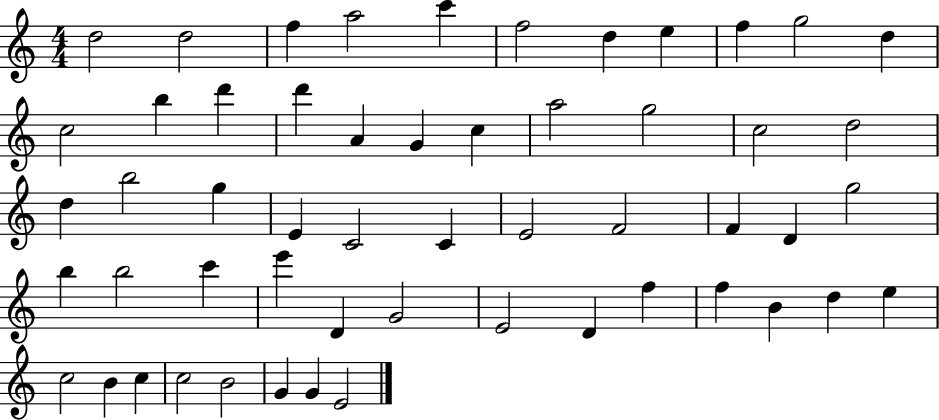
D5/h D5/h F5/q A5/h C6/q F5/h D5/q E5/q F5/q G5/h D5/q C5/h B5/q D6/q D6/q A4/q G4/q C5/q A5/h G5/h C5/h D5/h D5/q B5/h G5/q E4/q C4/h C4/q E4/h F4/h F4/q D4/q G5/h B5/q B5/h C6/q E6/q D4/q G4/h E4/h D4/q F5/q F5/q B4/q D5/q E5/q C5/h B4/q C5/q C5/h B4/h G4/q G4/q E4/h